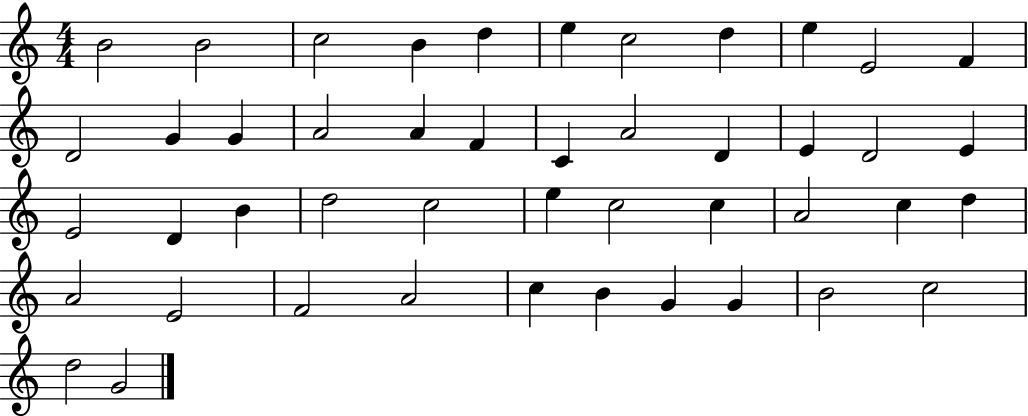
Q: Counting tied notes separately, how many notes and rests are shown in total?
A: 46